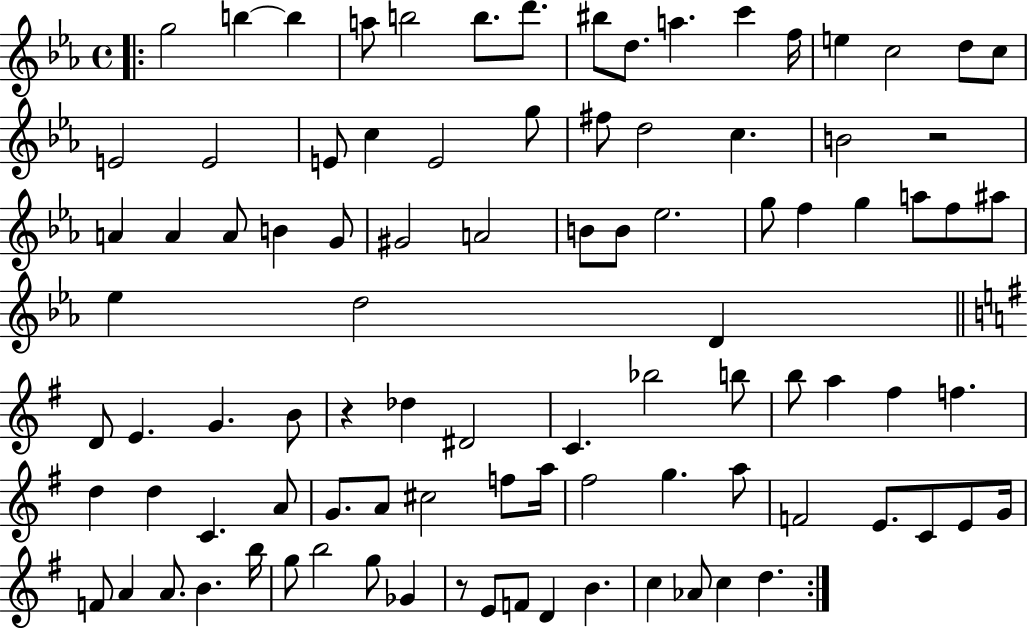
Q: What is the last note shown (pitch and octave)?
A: D5